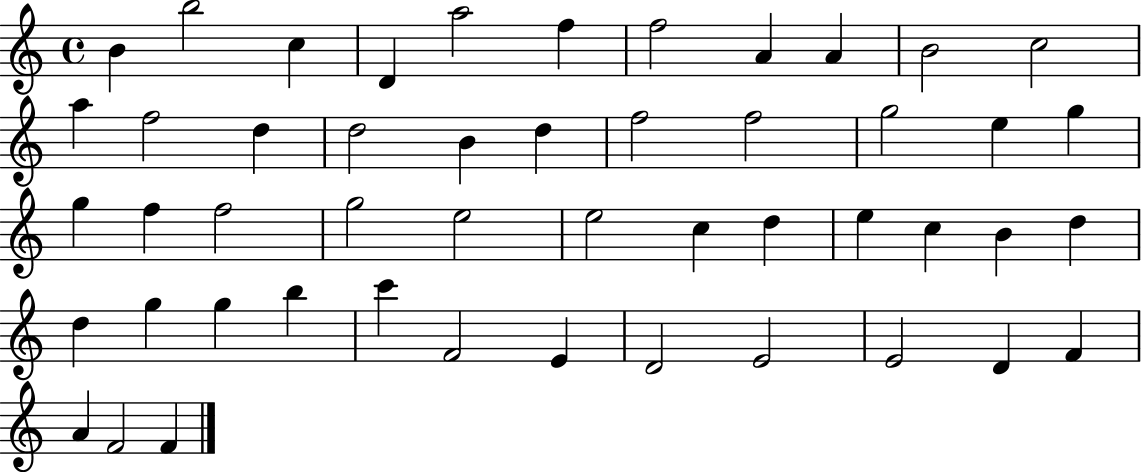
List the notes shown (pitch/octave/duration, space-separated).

B4/q B5/h C5/q D4/q A5/h F5/q F5/h A4/q A4/q B4/h C5/h A5/q F5/h D5/q D5/h B4/q D5/q F5/h F5/h G5/h E5/q G5/q G5/q F5/q F5/h G5/h E5/h E5/h C5/q D5/q E5/q C5/q B4/q D5/q D5/q G5/q G5/q B5/q C6/q F4/h E4/q D4/h E4/h E4/h D4/q F4/q A4/q F4/h F4/q